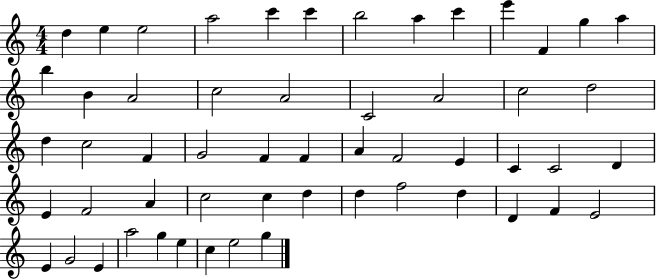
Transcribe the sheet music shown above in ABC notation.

X:1
T:
M:4/4
L:1/8
K:C
d2 e2 e4 | a4 c'2 c'2 | b4 a2 c'2 | e'2 F2 g2 a2 |
b2 B2 A4 | c4 A4 | C4 A4 | c4 d4 |
d2 c4 F2 | G4 F2 F2 | A2 F4 E2 | C2 C4 D2 |
E2 F4 A2 | c4 c2 d2 | d2 f4 d2 | D2 F2 E4 |
E2 G4 E2 | a4 g2 e2 | c2 e4 g2 |]